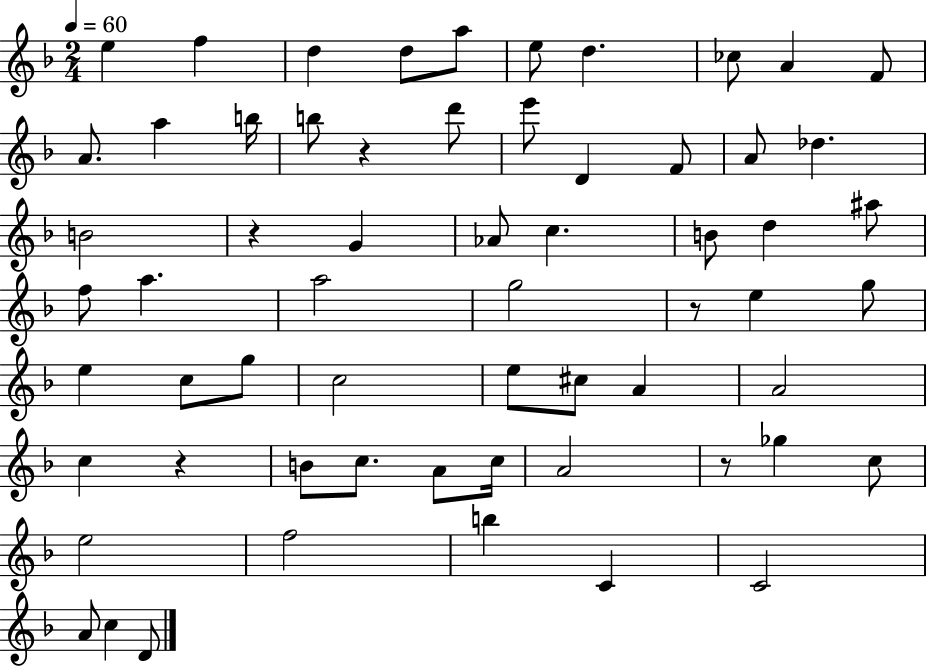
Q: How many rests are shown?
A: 5